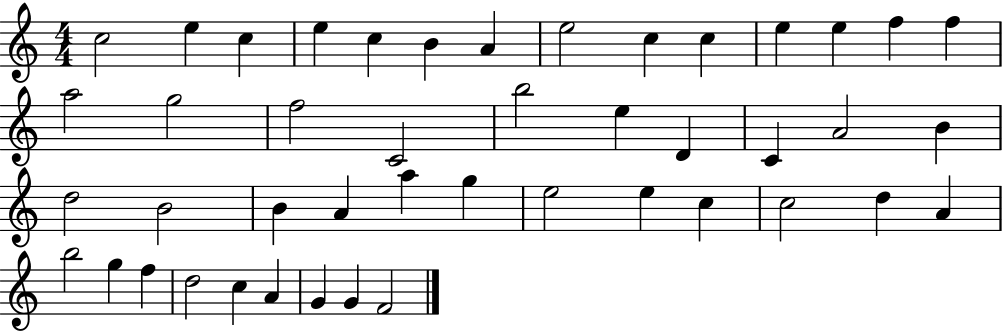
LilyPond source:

{
  \clef treble
  \numericTimeSignature
  \time 4/4
  \key c \major
  c''2 e''4 c''4 | e''4 c''4 b'4 a'4 | e''2 c''4 c''4 | e''4 e''4 f''4 f''4 | \break a''2 g''2 | f''2 c'2 | b''2 e''4 d'4 | c'4 a'2 b'4 | \break d''2 b'2 | b'4 a'4 a''4 g''4 | e''2 e''4 c''4 | c''2 d''4 a'4 | \break b''2 g''4 f''4 | d''2 c''4 a'4 | g'4 g'4 f'2 | \bar "|."
}